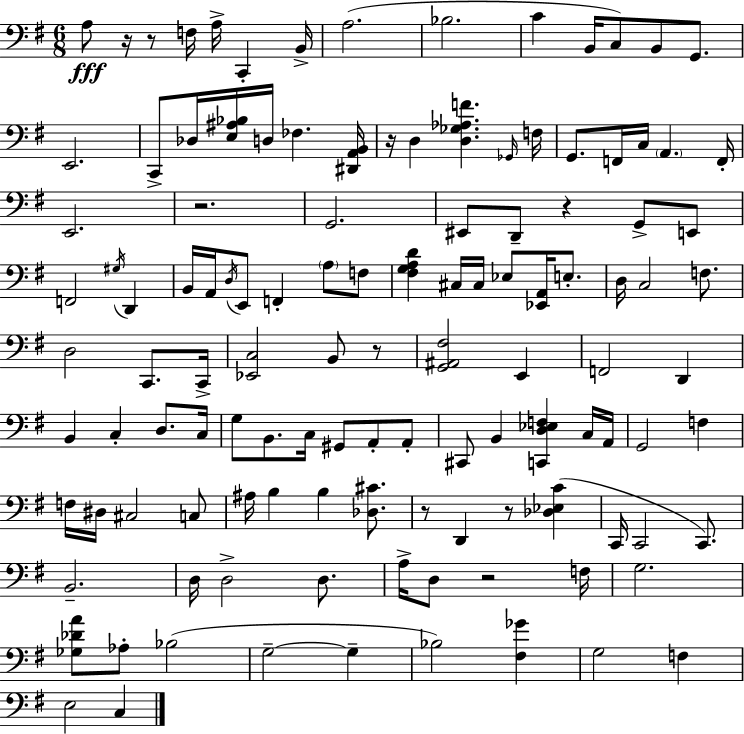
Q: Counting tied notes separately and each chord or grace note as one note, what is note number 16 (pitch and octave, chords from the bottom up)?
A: [E3,A#3,Bb3]